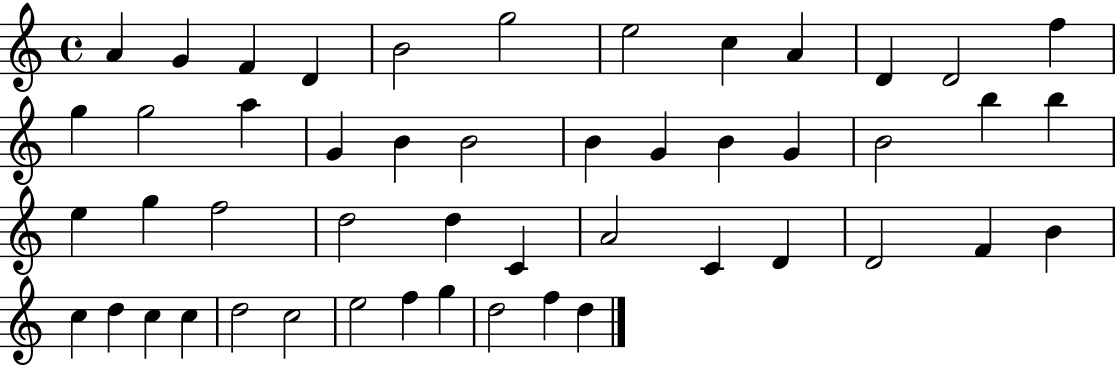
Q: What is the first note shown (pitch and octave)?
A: A4